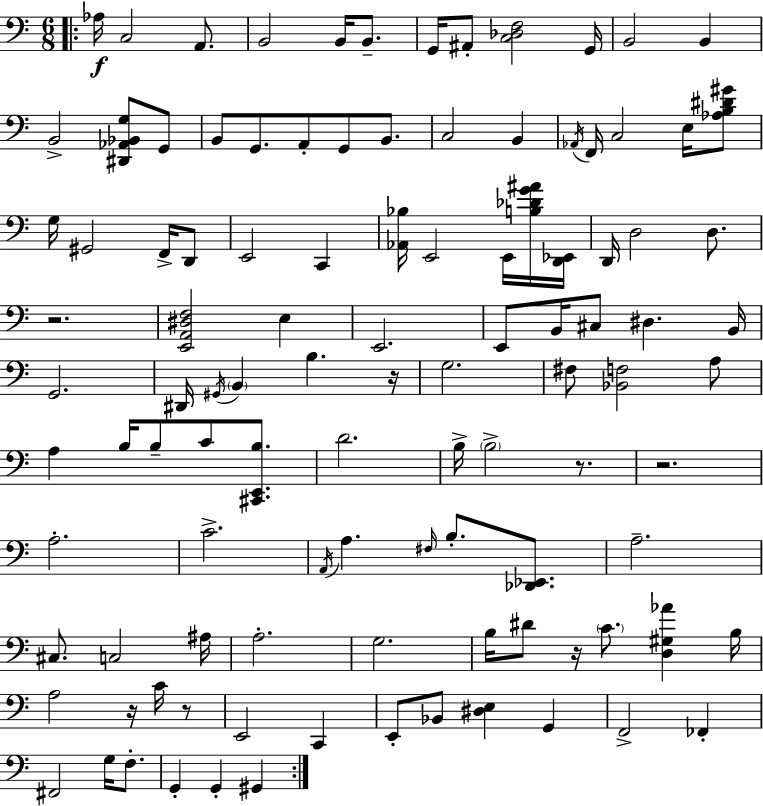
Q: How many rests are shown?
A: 7